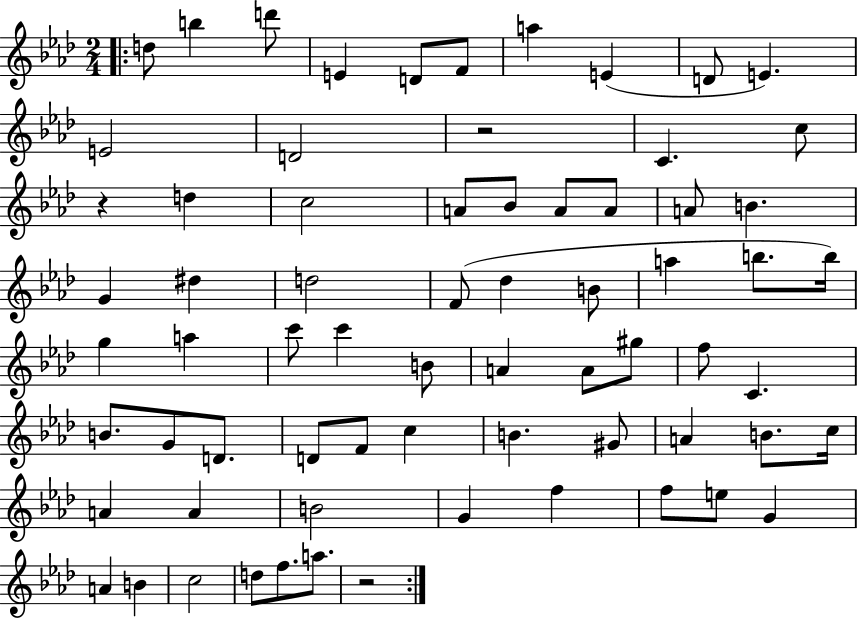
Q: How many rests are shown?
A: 3